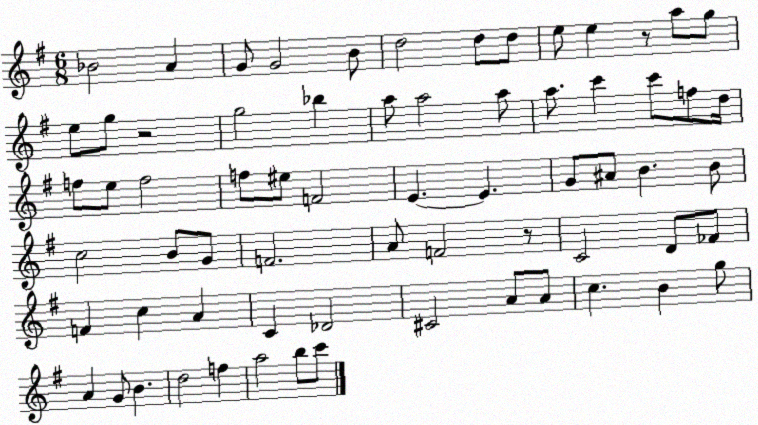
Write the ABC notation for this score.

X:1
T:
M:6/8
L:1/8
K:G
_B4 A2 | G G4 B | d4 d d | e e2 z a g |
e g z4 | g4 _b2 | a a4 a | a3/2 c'2 c' =f d/2 |
=f e =f4 | =f ^e =F4 | E3- E3 | G ^A B3 B |
c4 B G | =F6 | A =F4 z | C4 D _F |
=F2 c2 A2 | C2 _D4 | ^C4 A A | c3 B2 g |
A2 G B3 | d4 =f2 | a4 b c' |]